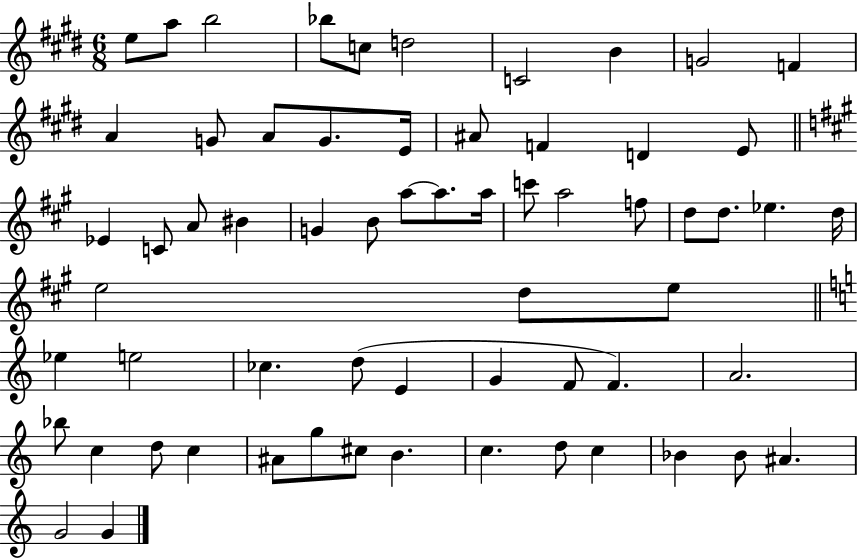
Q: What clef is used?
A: treble